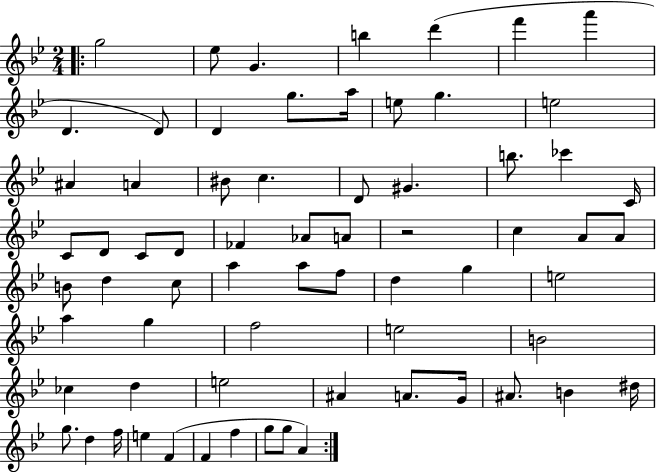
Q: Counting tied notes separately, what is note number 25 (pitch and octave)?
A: C4